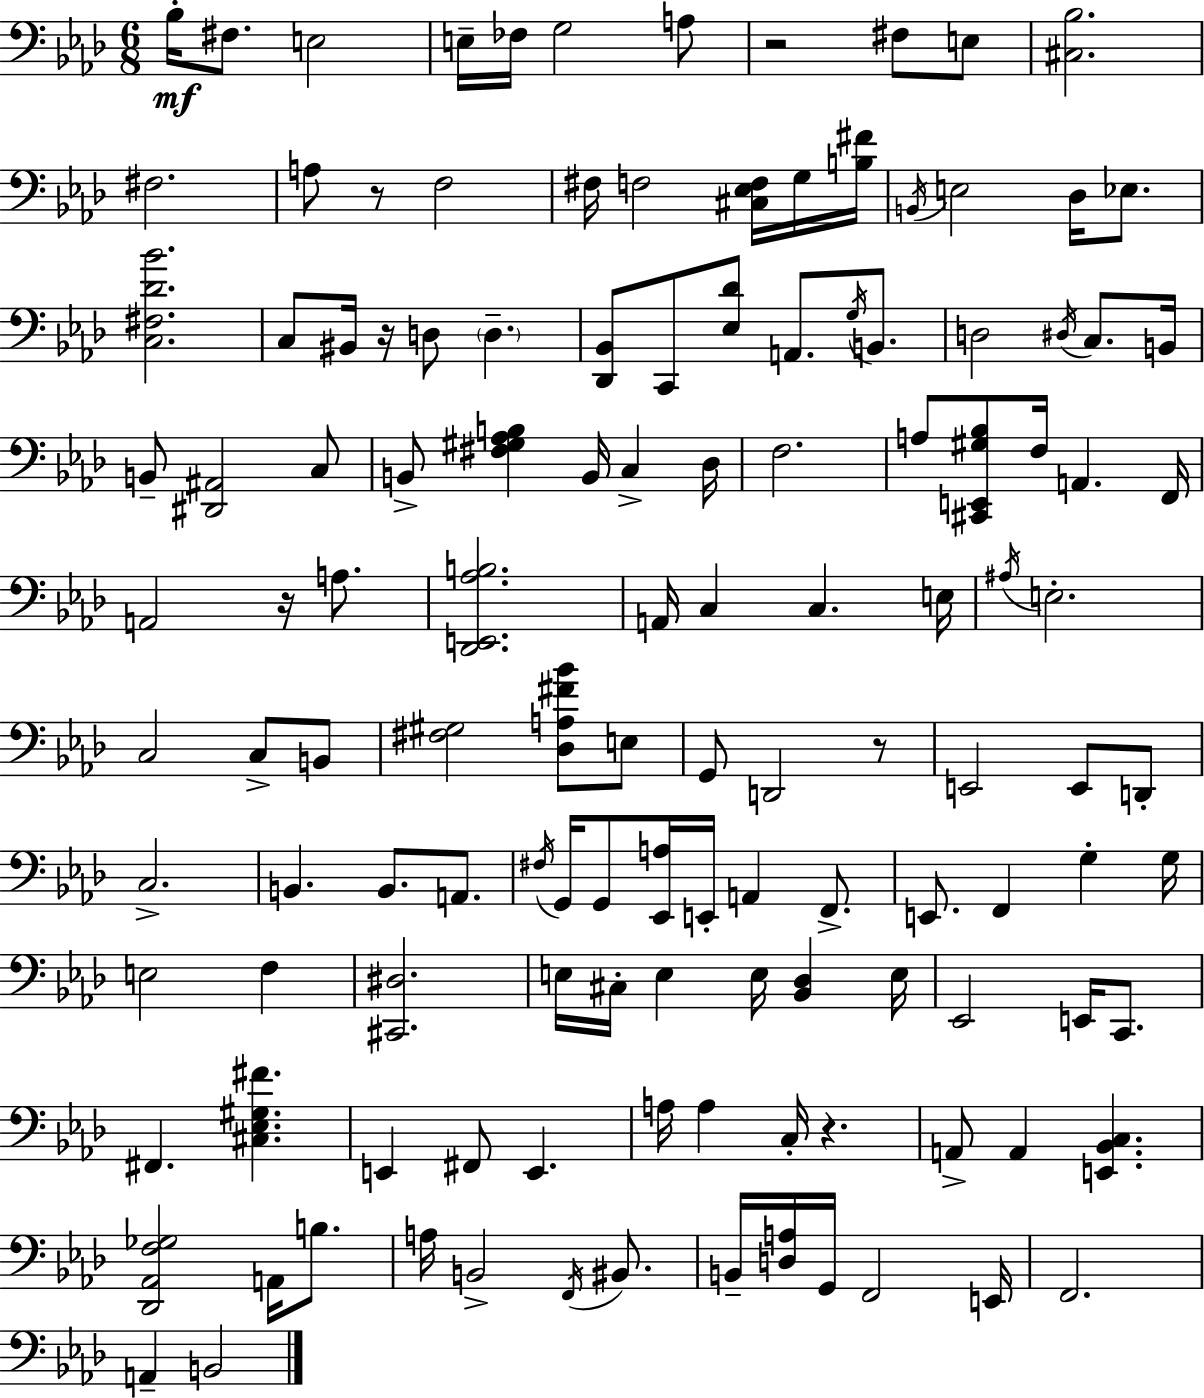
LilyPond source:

{
  \clef bass
  \numericTimeSignature
  \time 6/8
  \key f \minor
  bes16-.\mf fis8. e2 | e16-- fes16 g2 a8 | r2 fis8 e8 | <cis bes>2. | \break fis2. | a8 r8 f2 | fis16 f2 <cis ees f>16 g16 <b fis'>16 | \acciaccatura { b,16 } e2 des16 ees8. | \break <c fis des' bes'>2. | c8 bis,16 r16 d8 \parenthesize d4.-- | <des, bes,>8 c,8 <ees des'>8 a,8. \acciaccatura { g16 } b,8. | d2 \acciaccatura { dis16 } c8. b,16 | \break b,8-- <dis, ais,>2 c8 | b,8-> <fis gis aes b>4 b,16 c4-> des16 | f2. | a8 <cis, e, gis bes>8 f16 a,4. f,16 | \break a,2 r16 a8. | <des, e, aes b>2. | a,16 c4 c4. e16 | \acciaccatura { ais16 } e2.-. | \break c2 c8-> b,8 | <fis gis>2 <des a fis' bes'>8 e8 | g,8 d,2 r8 | e,2 e,8 d,8-. | \break c2.-> | b,4. b,8. a,8. | \acciaccatura { fis16 } g,16 g,8 <ees, a>16 e,16-. a,4 f,8.-> | e,8. f,4 g4-. g16 | \break e2 f4 | <cis, dis>2. | e16 cis16-. e4 e16 <bes, des>4 e16 | ees,2 e,16 c,8. | \break fis,4. <cis ees gis fis'>4. | e,4 fis,8 e,4. | a16 a4 c16-. r4. | a,8-> a,4 <e, bes, c>4. | \break <des, aes, f ges>2 a,16 b8. | a16 b,2-> \acciaccatura { f,16 } bis,8. | b,16-- <d a>16 g,16 f,2 e,16 | f,2. | \break a,4-- b,2 | \bar "|."
}